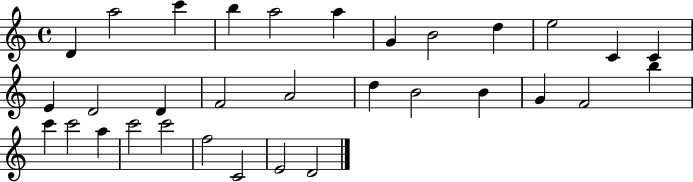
X:1
T:
M:C
L:1/8
K:C
D2 a4 c'2 | b2 a4 a2 | G2 B4 d2 | e4 C2 C2 |
E2 D4 D2 | F4 A4 | d2 B4 B2 | G2 F4 b2 |
c'2 c'4 a2 | c'4 c'4 | f4 C4 | E4 D4 |]